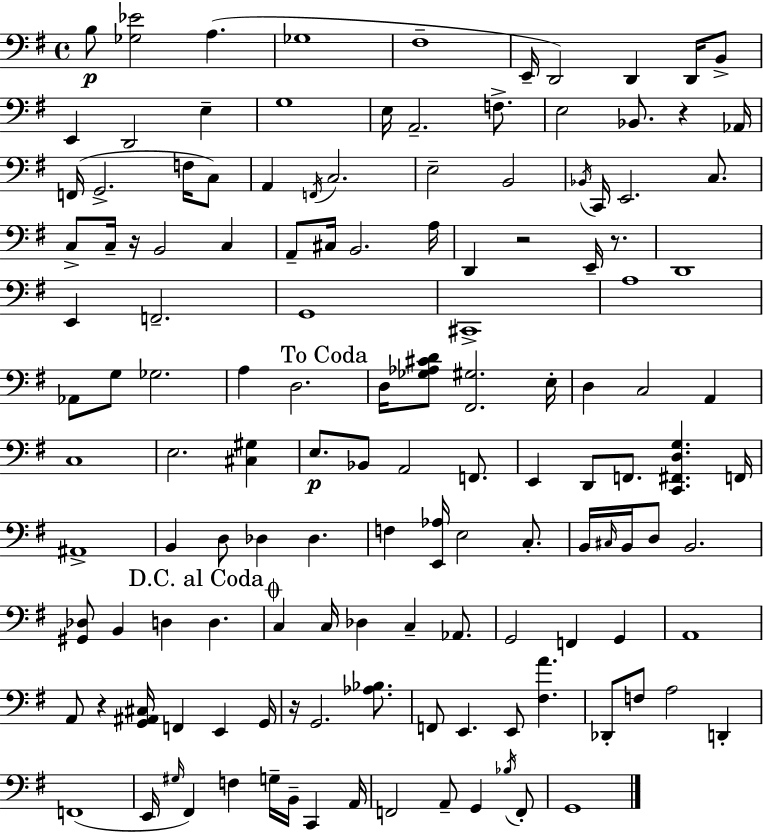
{
  \clef bass
  \time 4/4
  \defaultTimeSignature
  \key e \minor
  b8\p <ges ees'>2 a4.( | ges1 | fis1-- | e,16-- d,2) d,4 d,16 b,8-> | \break e,4 d,2 e4-- | g1 | e16 a,2.-- f8.-> | e2 bes,8. r4 aes,16 | \break f,16( g,2.-> f16 c8) | a,4 \acciaccatura { f,16 } c2. | e2-- b,2 | \acciaccatura { bes,16 } c,16 e,2. c8. | \break c8-> c16-- r16 b,2 c4 | a,8-- cis16 b,2. a16 | d,4 r2 e,16-- r8. | d,1 | \break e,4 f,2.-- | g,1 | cis,1-> | a1 | \break aes,8 g8 ges2. | a4 d2. | \once \override Score.RehearsalMark.break-visibility = #begin-of-line-invisible \once \override Score.RehearsalMark.self-alignment-X = #RIGHT \mark "To Coda" d16 <ges aes cis' d'>8 <fis, gis>2. e16-. | d4 c2 a,4 | \break c1 | e2. <cis gis>4 | e8.\p bes,8 a,2 f,8. | e,4 d,8 f,8. <c, fis, d g>4. f,16 | \break ais,1-> | b,4 d8 des4 des4. | f4 <e, aes>16 e2 c8.-. | b,16 \grace { cis16 } b,16 d8 b,2. | \break <gis, des>8 b,4 d4 d4. | \once \override Score.RehearsalMark.break-visibility = #begin-of-line-invisible \once \override Score.RehearsalMark.self-alignment-X = #RIGHT \mark "D.C. al Coda" <>^\markup { \musicglyph "scripts.coda" } c4 c16 des4 c4-- aes,8. | g,2 f,4 g,4 | a,1 | \break a,8 r4 <g, ais, cis>16 f,4 e,4 g,16 | r16 g,2. <aes bes>8. | f,8 e,4. e,8 <fis a'>4. | des,8-. f8 a2 d,4-. | \break f,1( | e,16 \grace { gis16 } fis,4) f4 g16-- b,16-- c,4 a,16 | f,2 a,8-- g,4 \acciaccatura { bes16 } f,8-. | g,1 | \break \bar "|."
}